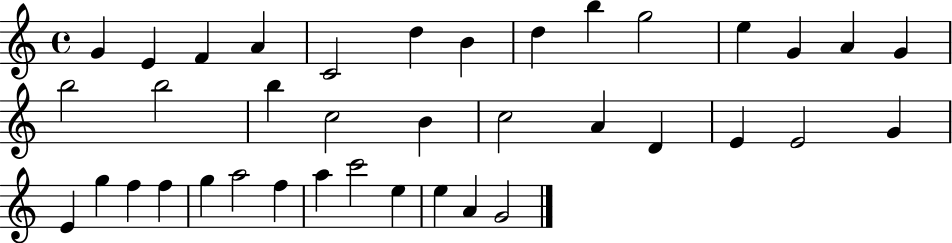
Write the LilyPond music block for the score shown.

{
  \clef treble
  \time 4/4
  \defaultTimeSignature
  \key c \major
  g'4 e'4 f'4 a'4 | c'2 d''4 b'4 | d''4 b''4 g''2 | e''4 g'4 a'4 g'4 | \break b''2 b''2 | b''4 c''2 b'4 | c''2 a'4 d'4 | e'4 e'2 g'4 | \break e'4 g''4 f''4 f''4 | g''4 a''2 f''4 | a''4 c'''2 e''4 | e''4 a'4 g'2 | \break \bar "|."
}